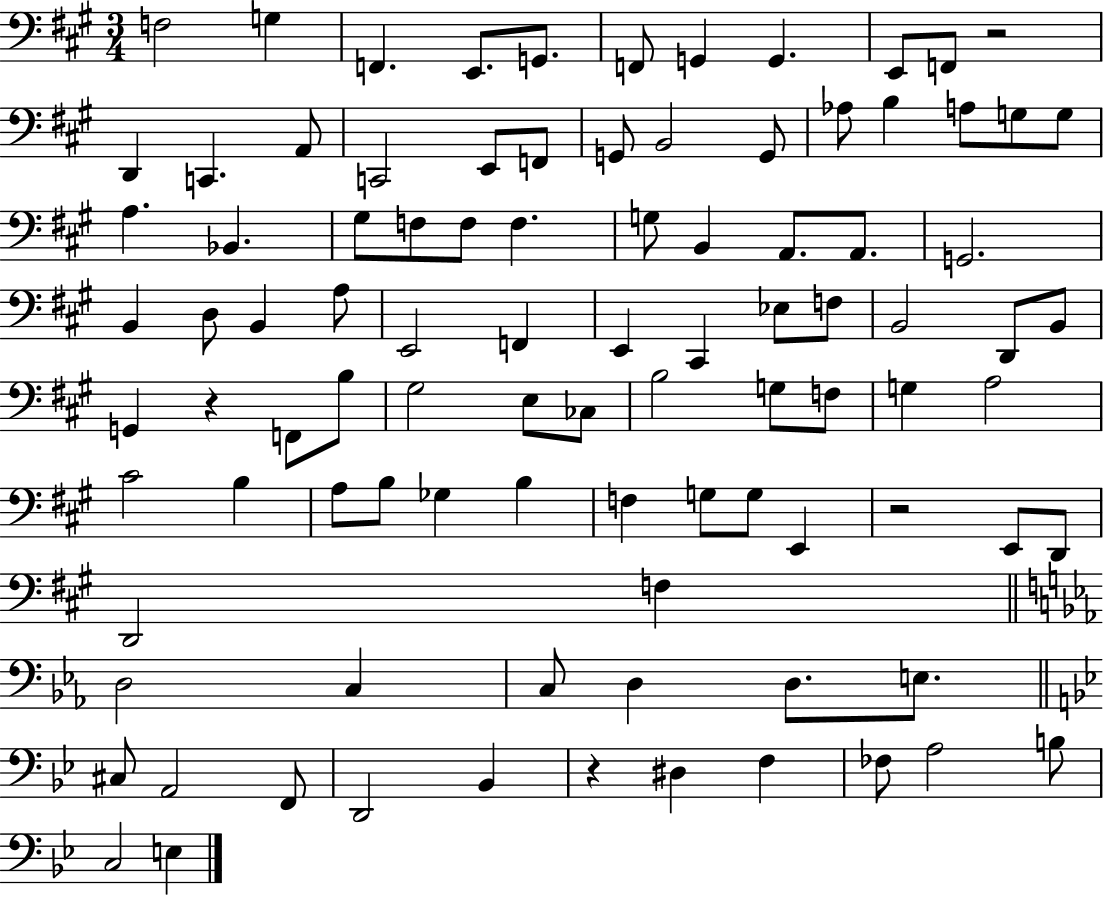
{
  \clef bass
  \numericTimeSignature
  \time 3/4
  \key a \major
  f2 g4 | f,4. e,8. g,8. | f,8 g,4 g,4. | e,8 f,8 r2 | \break d,4 c,4. a,8 | c,2 e,8 f,8 | g,8 b,2 g,8 | aes8 b4 a8 g8 g8 | \break a4. bes,4. | gis8 f8 f8 f4. | g8 b,4 a,8. a,8. | g,2. | \break b,4 d8 b,4 a8 | e,2 f,4 | e,4 cis,4 ees8 f8 | b,2 d,8 b,8 | \break g,4 r4 f,8 b8 | gis2 e8 ces8 | b2 g8 f8 | g4 a2 | \break cis'2 b4 | a8 b8 ges4 b4 | f4 g8 g8 e,4 | r2 e,8 d,8 | \break d,2 f4 | \bar "||" \break \key c \minor d2 c4 | c8 d4 d8. e8. | \bar "||" \break \key g \minor cis8 a,2 f,8 | d,2 bes,4 | r4 dis4 f4 | fes8 a2 b8 | \break c2 e4 | \bar "|."
}